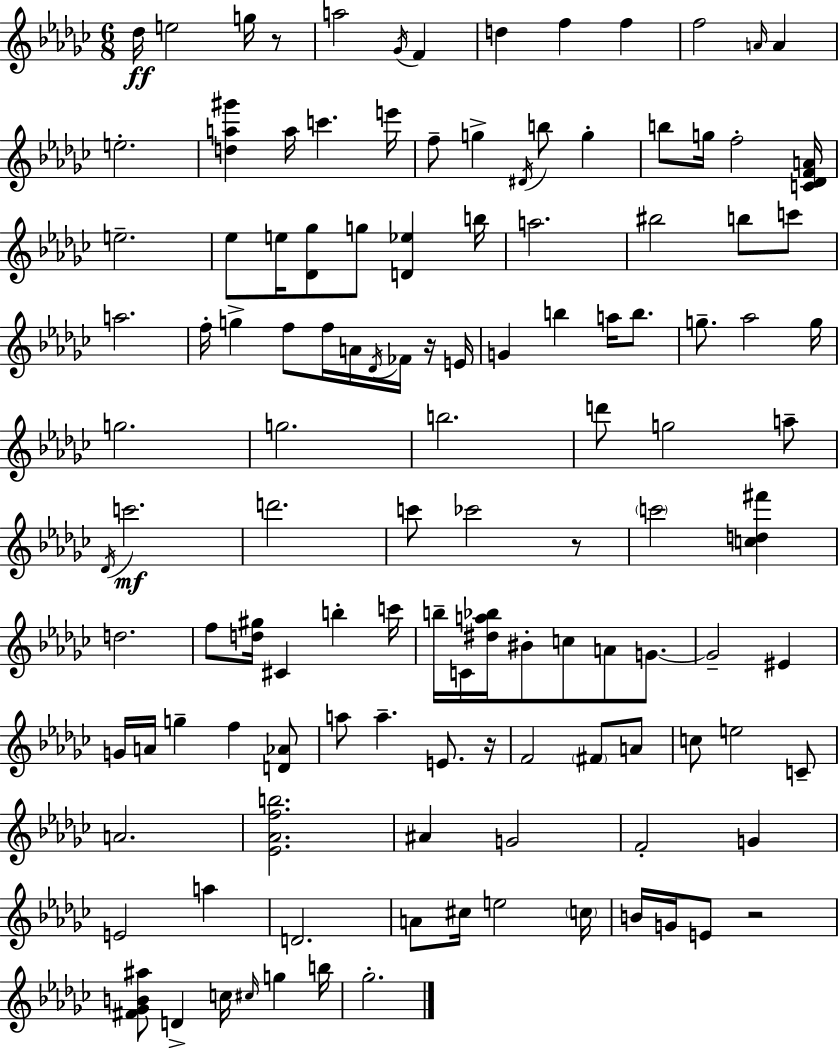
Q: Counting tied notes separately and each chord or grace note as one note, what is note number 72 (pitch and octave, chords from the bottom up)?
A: C6